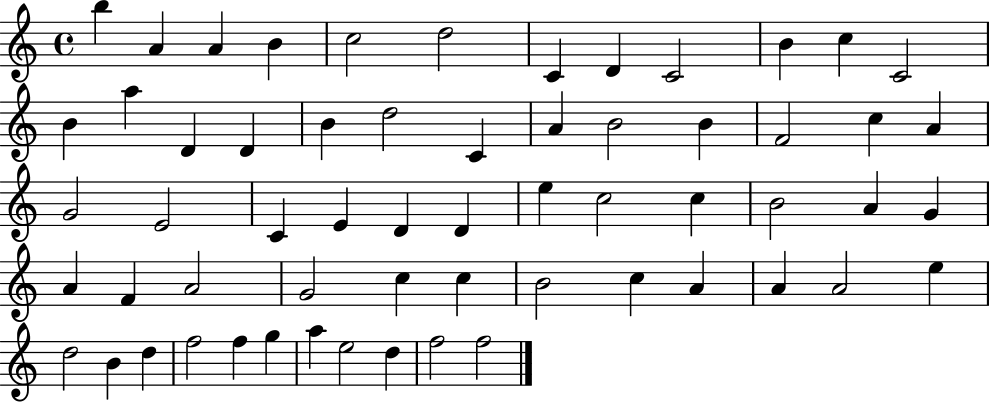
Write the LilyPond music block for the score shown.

{
  \clef treble
  \time 4/4
  \defaultTimeSignature
  \key c \major
  b''4 a'4 a'4 b'4 | c''2 d''2 | c'4 d'4 c'2 | b'4 c''4 c'2 | \break b'4 a''4 d'4 d'4 | b'4 d''2 c'4 | a'4 b'2 b'4 | f'2 c''4 a'4 | \break g'2 e'2 | c'4 e'4 d'4 d'4 | e''4 c''2 c''4 | b'2 a'4 g'4 | \break a'4 f'4 a'2 | g'2 c''4 c''4 | b'2 c''4 a'4 | a'4 a'2 e''4 | \break d''2 b'4 d''4 | f''2 f''4 g''4 | a''4 e''2 d''4 | f''2 f''2 | \break \bar "|."
}